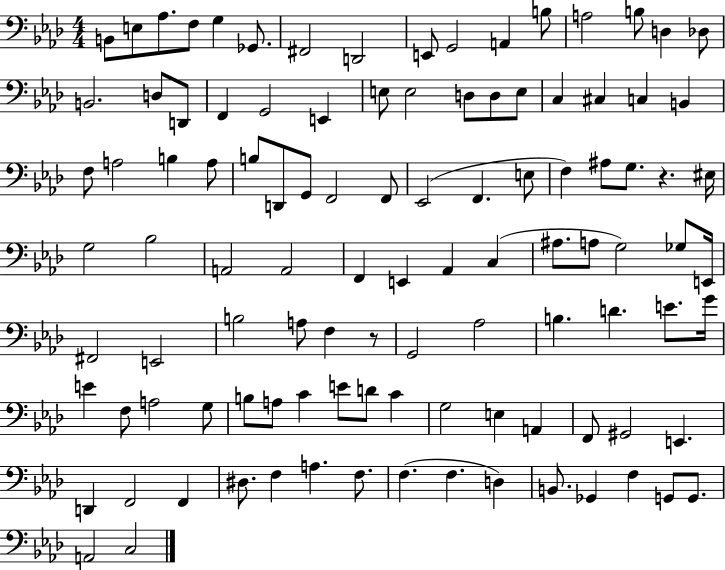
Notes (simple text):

B2/e E3/e Ab3/e. F3/e G3/q Gb2/e. F#2/h D2/h E2/e G2/h A2/q B3/e A3/h B3/e D3/q Db3/e B2/h. D3/e D2/e F2/q G2/h E2/q E3/e E3/h D3/e D3/e E3/e C3/q C#3/q C3/q B2/q F3/e A3/h B3/q A3/e B3/e D2/e G2/e F2/h F2/e Eb2/h F2/q. E3/e F3/q A#3/e G3/e. R/q. E#3/s G3/h Bb3/h A2/h A2/h F2/q E2/q Ab2/q C3/q A#3/e. A3/e G3/h Gb3/e E2/s F#2/h E2/h B3/h A3/e F3/q R/e G2/h Ab3/h B3/q. D4/q. E4/e. G4/s E4/q F3/e A3/h G3/e B3/e A3/e C4/q E4/e D4/e C4/q G3/h E3/q A2/q F2/e G#2/h E2/q. D2/q F2/h F2/q D#3/e. F3/q A3/q. F3/e. F3/q. F3/q. D3/q B2/e. Gb2/q F3/q G2/e G2/e. A2/h C3/h